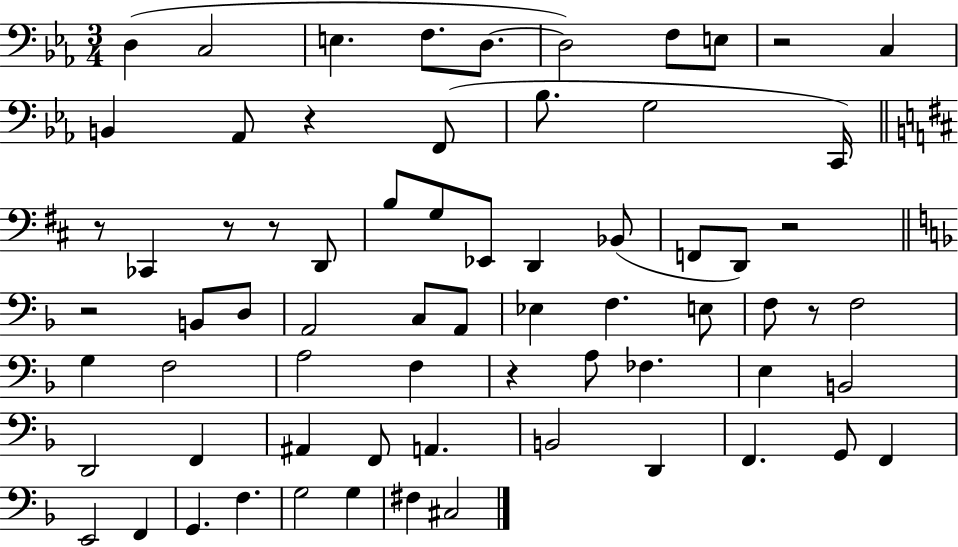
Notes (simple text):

D3/q C3/h E3/q. F3/e. D3/e. D3/h F3/e E3/e R/h C3/q B2/q Ab2/e R/q F2/e Bb3/e. G3/h C2/s R/e Cb2/q R/e R/e D2/e B3/e G3/e Eb2/e D2/q Bb2/e F2/e D2/e R/h R/h B2/e D3/e A2/h C3/e A2/e Eb3/q F3/q. E3/e F3/e R/e F3/h G3/q F3/h A3/h F3/q R/q A3/e Fb3/q. E3/q B2/h D2/h F2/q A#2/q F2/e A2/q. B2/h D2/q F2/q. G2/e F2/q E2/h F2/q G2/q. F3/q. G3/h G3/q F#3/q C#3/h